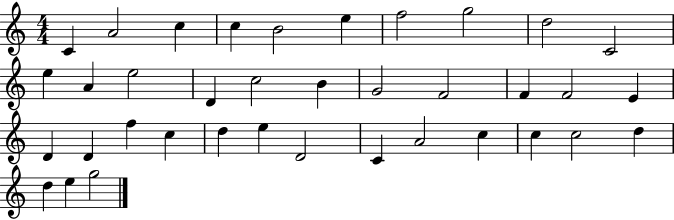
C4/q A4/h C5/q C5/q B4/h E5/q F5/h G5/h D5/h C4/h E5/q A4/q E5/h D4/q C5/h B4/q G4/h F4/h F4/q F4/h E4/q D4/q D4/q F5/q C5/q D5/q E5/q D4/h C4/q A4/h C5/q C5/q C5/h D5/q D5/q E5/q G5/h